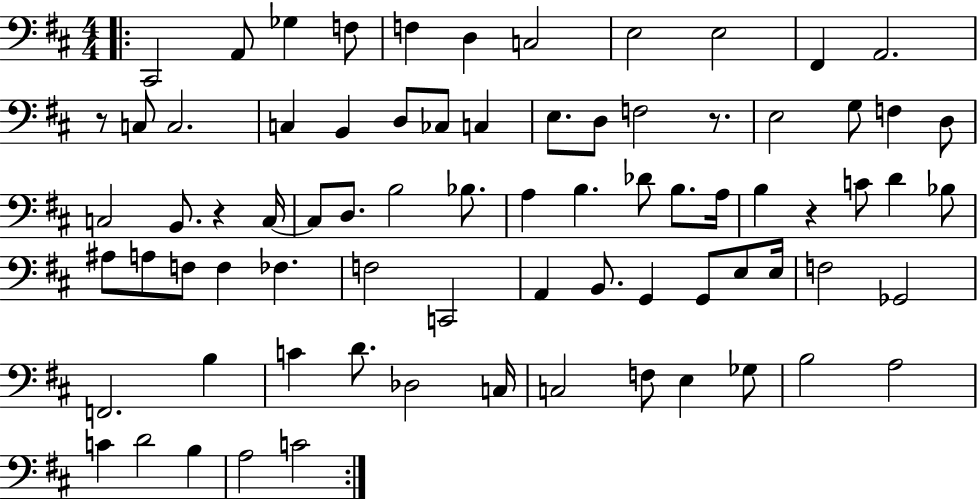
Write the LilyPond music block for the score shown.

{
  \clef bass
  \numericTimeSignature
  \time 4/4
  \key d \major
  \repeat volta 2 { \bar ".|:" cis,2 a,8 ges4 f8 | f4 d4 c2 | e2 e2 | fis,4 a,2. | \break r8 c8 c2. | c4 b,4 d8 ces8 c4 | e8. d8 f2 r8. | e2 g8 f4 d8 | \break c2 b,8. r4 c16~ | c8 d8. b2 bes8. | a4 b4. des'8 b8. a16 | b4 r4 c'8 d'4 bes8 | \break ais8 a8 f8 f4 fes4. | f2 c,2 | a,4 b,8. g,4 g,8 e8 e16 | f2 ges,2 | \break f,2. b4 | c'4 d'8. des2 c16 | c2 f8 e4 ges8 | b2 a2 | \break c'4 d'2 b4 | a2 c'2 | }
}